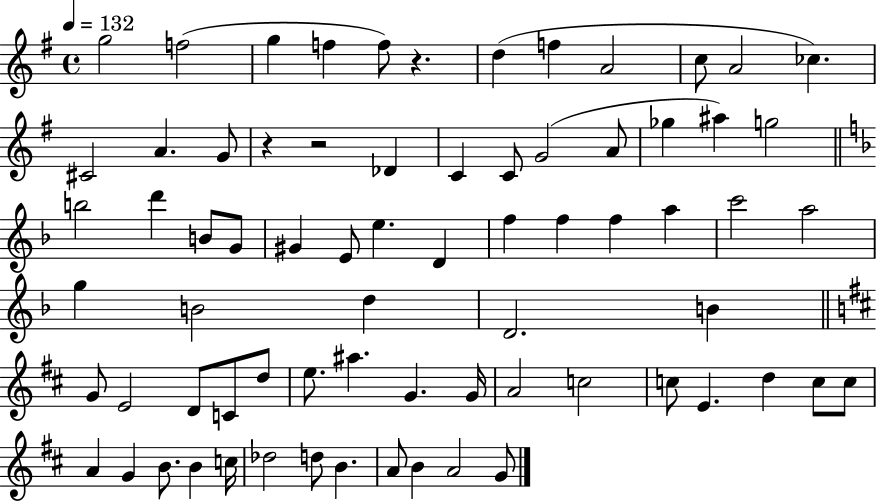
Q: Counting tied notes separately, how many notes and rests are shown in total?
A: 72